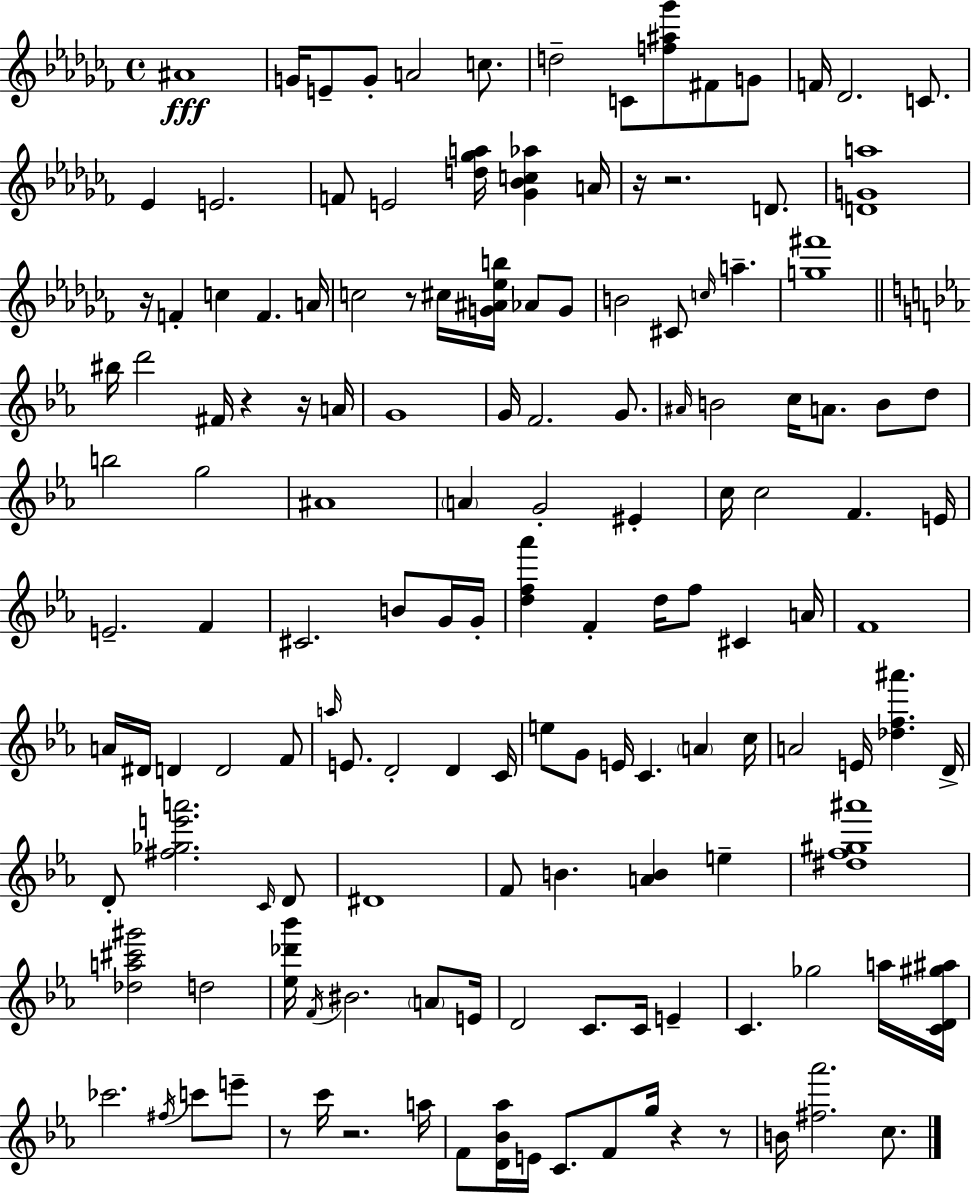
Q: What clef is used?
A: treble